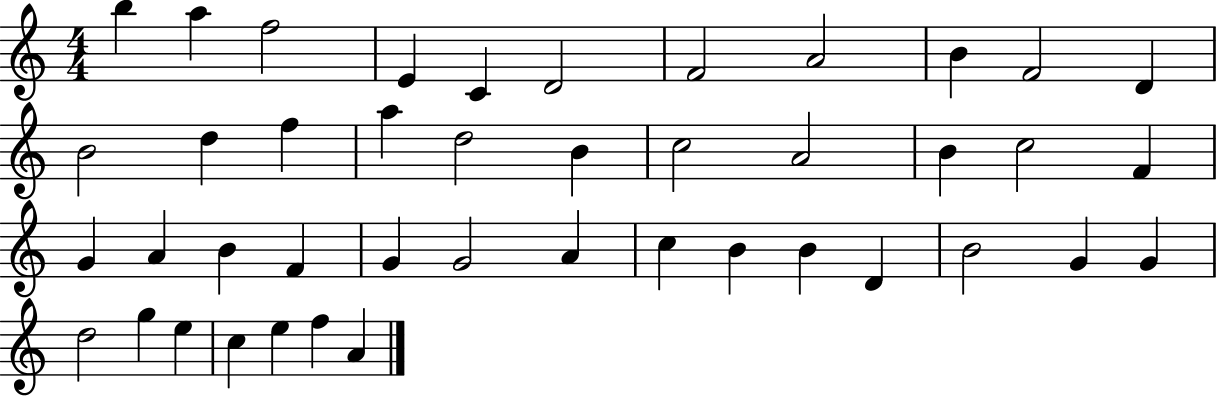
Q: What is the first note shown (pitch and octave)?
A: B5